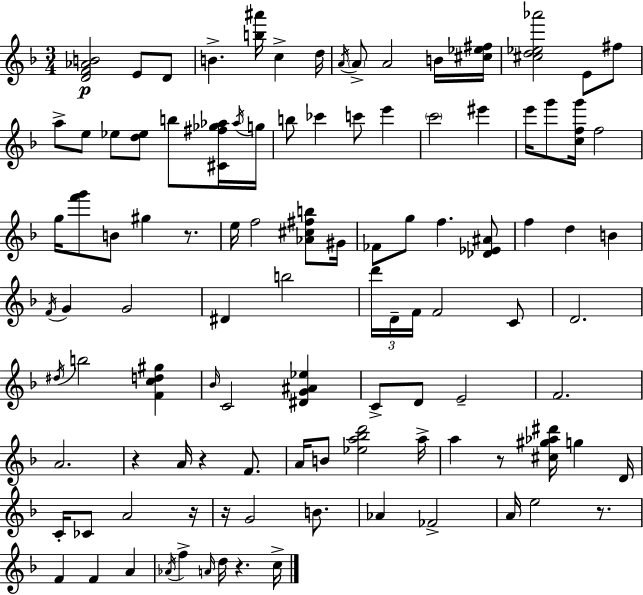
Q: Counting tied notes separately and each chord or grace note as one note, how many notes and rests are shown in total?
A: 105